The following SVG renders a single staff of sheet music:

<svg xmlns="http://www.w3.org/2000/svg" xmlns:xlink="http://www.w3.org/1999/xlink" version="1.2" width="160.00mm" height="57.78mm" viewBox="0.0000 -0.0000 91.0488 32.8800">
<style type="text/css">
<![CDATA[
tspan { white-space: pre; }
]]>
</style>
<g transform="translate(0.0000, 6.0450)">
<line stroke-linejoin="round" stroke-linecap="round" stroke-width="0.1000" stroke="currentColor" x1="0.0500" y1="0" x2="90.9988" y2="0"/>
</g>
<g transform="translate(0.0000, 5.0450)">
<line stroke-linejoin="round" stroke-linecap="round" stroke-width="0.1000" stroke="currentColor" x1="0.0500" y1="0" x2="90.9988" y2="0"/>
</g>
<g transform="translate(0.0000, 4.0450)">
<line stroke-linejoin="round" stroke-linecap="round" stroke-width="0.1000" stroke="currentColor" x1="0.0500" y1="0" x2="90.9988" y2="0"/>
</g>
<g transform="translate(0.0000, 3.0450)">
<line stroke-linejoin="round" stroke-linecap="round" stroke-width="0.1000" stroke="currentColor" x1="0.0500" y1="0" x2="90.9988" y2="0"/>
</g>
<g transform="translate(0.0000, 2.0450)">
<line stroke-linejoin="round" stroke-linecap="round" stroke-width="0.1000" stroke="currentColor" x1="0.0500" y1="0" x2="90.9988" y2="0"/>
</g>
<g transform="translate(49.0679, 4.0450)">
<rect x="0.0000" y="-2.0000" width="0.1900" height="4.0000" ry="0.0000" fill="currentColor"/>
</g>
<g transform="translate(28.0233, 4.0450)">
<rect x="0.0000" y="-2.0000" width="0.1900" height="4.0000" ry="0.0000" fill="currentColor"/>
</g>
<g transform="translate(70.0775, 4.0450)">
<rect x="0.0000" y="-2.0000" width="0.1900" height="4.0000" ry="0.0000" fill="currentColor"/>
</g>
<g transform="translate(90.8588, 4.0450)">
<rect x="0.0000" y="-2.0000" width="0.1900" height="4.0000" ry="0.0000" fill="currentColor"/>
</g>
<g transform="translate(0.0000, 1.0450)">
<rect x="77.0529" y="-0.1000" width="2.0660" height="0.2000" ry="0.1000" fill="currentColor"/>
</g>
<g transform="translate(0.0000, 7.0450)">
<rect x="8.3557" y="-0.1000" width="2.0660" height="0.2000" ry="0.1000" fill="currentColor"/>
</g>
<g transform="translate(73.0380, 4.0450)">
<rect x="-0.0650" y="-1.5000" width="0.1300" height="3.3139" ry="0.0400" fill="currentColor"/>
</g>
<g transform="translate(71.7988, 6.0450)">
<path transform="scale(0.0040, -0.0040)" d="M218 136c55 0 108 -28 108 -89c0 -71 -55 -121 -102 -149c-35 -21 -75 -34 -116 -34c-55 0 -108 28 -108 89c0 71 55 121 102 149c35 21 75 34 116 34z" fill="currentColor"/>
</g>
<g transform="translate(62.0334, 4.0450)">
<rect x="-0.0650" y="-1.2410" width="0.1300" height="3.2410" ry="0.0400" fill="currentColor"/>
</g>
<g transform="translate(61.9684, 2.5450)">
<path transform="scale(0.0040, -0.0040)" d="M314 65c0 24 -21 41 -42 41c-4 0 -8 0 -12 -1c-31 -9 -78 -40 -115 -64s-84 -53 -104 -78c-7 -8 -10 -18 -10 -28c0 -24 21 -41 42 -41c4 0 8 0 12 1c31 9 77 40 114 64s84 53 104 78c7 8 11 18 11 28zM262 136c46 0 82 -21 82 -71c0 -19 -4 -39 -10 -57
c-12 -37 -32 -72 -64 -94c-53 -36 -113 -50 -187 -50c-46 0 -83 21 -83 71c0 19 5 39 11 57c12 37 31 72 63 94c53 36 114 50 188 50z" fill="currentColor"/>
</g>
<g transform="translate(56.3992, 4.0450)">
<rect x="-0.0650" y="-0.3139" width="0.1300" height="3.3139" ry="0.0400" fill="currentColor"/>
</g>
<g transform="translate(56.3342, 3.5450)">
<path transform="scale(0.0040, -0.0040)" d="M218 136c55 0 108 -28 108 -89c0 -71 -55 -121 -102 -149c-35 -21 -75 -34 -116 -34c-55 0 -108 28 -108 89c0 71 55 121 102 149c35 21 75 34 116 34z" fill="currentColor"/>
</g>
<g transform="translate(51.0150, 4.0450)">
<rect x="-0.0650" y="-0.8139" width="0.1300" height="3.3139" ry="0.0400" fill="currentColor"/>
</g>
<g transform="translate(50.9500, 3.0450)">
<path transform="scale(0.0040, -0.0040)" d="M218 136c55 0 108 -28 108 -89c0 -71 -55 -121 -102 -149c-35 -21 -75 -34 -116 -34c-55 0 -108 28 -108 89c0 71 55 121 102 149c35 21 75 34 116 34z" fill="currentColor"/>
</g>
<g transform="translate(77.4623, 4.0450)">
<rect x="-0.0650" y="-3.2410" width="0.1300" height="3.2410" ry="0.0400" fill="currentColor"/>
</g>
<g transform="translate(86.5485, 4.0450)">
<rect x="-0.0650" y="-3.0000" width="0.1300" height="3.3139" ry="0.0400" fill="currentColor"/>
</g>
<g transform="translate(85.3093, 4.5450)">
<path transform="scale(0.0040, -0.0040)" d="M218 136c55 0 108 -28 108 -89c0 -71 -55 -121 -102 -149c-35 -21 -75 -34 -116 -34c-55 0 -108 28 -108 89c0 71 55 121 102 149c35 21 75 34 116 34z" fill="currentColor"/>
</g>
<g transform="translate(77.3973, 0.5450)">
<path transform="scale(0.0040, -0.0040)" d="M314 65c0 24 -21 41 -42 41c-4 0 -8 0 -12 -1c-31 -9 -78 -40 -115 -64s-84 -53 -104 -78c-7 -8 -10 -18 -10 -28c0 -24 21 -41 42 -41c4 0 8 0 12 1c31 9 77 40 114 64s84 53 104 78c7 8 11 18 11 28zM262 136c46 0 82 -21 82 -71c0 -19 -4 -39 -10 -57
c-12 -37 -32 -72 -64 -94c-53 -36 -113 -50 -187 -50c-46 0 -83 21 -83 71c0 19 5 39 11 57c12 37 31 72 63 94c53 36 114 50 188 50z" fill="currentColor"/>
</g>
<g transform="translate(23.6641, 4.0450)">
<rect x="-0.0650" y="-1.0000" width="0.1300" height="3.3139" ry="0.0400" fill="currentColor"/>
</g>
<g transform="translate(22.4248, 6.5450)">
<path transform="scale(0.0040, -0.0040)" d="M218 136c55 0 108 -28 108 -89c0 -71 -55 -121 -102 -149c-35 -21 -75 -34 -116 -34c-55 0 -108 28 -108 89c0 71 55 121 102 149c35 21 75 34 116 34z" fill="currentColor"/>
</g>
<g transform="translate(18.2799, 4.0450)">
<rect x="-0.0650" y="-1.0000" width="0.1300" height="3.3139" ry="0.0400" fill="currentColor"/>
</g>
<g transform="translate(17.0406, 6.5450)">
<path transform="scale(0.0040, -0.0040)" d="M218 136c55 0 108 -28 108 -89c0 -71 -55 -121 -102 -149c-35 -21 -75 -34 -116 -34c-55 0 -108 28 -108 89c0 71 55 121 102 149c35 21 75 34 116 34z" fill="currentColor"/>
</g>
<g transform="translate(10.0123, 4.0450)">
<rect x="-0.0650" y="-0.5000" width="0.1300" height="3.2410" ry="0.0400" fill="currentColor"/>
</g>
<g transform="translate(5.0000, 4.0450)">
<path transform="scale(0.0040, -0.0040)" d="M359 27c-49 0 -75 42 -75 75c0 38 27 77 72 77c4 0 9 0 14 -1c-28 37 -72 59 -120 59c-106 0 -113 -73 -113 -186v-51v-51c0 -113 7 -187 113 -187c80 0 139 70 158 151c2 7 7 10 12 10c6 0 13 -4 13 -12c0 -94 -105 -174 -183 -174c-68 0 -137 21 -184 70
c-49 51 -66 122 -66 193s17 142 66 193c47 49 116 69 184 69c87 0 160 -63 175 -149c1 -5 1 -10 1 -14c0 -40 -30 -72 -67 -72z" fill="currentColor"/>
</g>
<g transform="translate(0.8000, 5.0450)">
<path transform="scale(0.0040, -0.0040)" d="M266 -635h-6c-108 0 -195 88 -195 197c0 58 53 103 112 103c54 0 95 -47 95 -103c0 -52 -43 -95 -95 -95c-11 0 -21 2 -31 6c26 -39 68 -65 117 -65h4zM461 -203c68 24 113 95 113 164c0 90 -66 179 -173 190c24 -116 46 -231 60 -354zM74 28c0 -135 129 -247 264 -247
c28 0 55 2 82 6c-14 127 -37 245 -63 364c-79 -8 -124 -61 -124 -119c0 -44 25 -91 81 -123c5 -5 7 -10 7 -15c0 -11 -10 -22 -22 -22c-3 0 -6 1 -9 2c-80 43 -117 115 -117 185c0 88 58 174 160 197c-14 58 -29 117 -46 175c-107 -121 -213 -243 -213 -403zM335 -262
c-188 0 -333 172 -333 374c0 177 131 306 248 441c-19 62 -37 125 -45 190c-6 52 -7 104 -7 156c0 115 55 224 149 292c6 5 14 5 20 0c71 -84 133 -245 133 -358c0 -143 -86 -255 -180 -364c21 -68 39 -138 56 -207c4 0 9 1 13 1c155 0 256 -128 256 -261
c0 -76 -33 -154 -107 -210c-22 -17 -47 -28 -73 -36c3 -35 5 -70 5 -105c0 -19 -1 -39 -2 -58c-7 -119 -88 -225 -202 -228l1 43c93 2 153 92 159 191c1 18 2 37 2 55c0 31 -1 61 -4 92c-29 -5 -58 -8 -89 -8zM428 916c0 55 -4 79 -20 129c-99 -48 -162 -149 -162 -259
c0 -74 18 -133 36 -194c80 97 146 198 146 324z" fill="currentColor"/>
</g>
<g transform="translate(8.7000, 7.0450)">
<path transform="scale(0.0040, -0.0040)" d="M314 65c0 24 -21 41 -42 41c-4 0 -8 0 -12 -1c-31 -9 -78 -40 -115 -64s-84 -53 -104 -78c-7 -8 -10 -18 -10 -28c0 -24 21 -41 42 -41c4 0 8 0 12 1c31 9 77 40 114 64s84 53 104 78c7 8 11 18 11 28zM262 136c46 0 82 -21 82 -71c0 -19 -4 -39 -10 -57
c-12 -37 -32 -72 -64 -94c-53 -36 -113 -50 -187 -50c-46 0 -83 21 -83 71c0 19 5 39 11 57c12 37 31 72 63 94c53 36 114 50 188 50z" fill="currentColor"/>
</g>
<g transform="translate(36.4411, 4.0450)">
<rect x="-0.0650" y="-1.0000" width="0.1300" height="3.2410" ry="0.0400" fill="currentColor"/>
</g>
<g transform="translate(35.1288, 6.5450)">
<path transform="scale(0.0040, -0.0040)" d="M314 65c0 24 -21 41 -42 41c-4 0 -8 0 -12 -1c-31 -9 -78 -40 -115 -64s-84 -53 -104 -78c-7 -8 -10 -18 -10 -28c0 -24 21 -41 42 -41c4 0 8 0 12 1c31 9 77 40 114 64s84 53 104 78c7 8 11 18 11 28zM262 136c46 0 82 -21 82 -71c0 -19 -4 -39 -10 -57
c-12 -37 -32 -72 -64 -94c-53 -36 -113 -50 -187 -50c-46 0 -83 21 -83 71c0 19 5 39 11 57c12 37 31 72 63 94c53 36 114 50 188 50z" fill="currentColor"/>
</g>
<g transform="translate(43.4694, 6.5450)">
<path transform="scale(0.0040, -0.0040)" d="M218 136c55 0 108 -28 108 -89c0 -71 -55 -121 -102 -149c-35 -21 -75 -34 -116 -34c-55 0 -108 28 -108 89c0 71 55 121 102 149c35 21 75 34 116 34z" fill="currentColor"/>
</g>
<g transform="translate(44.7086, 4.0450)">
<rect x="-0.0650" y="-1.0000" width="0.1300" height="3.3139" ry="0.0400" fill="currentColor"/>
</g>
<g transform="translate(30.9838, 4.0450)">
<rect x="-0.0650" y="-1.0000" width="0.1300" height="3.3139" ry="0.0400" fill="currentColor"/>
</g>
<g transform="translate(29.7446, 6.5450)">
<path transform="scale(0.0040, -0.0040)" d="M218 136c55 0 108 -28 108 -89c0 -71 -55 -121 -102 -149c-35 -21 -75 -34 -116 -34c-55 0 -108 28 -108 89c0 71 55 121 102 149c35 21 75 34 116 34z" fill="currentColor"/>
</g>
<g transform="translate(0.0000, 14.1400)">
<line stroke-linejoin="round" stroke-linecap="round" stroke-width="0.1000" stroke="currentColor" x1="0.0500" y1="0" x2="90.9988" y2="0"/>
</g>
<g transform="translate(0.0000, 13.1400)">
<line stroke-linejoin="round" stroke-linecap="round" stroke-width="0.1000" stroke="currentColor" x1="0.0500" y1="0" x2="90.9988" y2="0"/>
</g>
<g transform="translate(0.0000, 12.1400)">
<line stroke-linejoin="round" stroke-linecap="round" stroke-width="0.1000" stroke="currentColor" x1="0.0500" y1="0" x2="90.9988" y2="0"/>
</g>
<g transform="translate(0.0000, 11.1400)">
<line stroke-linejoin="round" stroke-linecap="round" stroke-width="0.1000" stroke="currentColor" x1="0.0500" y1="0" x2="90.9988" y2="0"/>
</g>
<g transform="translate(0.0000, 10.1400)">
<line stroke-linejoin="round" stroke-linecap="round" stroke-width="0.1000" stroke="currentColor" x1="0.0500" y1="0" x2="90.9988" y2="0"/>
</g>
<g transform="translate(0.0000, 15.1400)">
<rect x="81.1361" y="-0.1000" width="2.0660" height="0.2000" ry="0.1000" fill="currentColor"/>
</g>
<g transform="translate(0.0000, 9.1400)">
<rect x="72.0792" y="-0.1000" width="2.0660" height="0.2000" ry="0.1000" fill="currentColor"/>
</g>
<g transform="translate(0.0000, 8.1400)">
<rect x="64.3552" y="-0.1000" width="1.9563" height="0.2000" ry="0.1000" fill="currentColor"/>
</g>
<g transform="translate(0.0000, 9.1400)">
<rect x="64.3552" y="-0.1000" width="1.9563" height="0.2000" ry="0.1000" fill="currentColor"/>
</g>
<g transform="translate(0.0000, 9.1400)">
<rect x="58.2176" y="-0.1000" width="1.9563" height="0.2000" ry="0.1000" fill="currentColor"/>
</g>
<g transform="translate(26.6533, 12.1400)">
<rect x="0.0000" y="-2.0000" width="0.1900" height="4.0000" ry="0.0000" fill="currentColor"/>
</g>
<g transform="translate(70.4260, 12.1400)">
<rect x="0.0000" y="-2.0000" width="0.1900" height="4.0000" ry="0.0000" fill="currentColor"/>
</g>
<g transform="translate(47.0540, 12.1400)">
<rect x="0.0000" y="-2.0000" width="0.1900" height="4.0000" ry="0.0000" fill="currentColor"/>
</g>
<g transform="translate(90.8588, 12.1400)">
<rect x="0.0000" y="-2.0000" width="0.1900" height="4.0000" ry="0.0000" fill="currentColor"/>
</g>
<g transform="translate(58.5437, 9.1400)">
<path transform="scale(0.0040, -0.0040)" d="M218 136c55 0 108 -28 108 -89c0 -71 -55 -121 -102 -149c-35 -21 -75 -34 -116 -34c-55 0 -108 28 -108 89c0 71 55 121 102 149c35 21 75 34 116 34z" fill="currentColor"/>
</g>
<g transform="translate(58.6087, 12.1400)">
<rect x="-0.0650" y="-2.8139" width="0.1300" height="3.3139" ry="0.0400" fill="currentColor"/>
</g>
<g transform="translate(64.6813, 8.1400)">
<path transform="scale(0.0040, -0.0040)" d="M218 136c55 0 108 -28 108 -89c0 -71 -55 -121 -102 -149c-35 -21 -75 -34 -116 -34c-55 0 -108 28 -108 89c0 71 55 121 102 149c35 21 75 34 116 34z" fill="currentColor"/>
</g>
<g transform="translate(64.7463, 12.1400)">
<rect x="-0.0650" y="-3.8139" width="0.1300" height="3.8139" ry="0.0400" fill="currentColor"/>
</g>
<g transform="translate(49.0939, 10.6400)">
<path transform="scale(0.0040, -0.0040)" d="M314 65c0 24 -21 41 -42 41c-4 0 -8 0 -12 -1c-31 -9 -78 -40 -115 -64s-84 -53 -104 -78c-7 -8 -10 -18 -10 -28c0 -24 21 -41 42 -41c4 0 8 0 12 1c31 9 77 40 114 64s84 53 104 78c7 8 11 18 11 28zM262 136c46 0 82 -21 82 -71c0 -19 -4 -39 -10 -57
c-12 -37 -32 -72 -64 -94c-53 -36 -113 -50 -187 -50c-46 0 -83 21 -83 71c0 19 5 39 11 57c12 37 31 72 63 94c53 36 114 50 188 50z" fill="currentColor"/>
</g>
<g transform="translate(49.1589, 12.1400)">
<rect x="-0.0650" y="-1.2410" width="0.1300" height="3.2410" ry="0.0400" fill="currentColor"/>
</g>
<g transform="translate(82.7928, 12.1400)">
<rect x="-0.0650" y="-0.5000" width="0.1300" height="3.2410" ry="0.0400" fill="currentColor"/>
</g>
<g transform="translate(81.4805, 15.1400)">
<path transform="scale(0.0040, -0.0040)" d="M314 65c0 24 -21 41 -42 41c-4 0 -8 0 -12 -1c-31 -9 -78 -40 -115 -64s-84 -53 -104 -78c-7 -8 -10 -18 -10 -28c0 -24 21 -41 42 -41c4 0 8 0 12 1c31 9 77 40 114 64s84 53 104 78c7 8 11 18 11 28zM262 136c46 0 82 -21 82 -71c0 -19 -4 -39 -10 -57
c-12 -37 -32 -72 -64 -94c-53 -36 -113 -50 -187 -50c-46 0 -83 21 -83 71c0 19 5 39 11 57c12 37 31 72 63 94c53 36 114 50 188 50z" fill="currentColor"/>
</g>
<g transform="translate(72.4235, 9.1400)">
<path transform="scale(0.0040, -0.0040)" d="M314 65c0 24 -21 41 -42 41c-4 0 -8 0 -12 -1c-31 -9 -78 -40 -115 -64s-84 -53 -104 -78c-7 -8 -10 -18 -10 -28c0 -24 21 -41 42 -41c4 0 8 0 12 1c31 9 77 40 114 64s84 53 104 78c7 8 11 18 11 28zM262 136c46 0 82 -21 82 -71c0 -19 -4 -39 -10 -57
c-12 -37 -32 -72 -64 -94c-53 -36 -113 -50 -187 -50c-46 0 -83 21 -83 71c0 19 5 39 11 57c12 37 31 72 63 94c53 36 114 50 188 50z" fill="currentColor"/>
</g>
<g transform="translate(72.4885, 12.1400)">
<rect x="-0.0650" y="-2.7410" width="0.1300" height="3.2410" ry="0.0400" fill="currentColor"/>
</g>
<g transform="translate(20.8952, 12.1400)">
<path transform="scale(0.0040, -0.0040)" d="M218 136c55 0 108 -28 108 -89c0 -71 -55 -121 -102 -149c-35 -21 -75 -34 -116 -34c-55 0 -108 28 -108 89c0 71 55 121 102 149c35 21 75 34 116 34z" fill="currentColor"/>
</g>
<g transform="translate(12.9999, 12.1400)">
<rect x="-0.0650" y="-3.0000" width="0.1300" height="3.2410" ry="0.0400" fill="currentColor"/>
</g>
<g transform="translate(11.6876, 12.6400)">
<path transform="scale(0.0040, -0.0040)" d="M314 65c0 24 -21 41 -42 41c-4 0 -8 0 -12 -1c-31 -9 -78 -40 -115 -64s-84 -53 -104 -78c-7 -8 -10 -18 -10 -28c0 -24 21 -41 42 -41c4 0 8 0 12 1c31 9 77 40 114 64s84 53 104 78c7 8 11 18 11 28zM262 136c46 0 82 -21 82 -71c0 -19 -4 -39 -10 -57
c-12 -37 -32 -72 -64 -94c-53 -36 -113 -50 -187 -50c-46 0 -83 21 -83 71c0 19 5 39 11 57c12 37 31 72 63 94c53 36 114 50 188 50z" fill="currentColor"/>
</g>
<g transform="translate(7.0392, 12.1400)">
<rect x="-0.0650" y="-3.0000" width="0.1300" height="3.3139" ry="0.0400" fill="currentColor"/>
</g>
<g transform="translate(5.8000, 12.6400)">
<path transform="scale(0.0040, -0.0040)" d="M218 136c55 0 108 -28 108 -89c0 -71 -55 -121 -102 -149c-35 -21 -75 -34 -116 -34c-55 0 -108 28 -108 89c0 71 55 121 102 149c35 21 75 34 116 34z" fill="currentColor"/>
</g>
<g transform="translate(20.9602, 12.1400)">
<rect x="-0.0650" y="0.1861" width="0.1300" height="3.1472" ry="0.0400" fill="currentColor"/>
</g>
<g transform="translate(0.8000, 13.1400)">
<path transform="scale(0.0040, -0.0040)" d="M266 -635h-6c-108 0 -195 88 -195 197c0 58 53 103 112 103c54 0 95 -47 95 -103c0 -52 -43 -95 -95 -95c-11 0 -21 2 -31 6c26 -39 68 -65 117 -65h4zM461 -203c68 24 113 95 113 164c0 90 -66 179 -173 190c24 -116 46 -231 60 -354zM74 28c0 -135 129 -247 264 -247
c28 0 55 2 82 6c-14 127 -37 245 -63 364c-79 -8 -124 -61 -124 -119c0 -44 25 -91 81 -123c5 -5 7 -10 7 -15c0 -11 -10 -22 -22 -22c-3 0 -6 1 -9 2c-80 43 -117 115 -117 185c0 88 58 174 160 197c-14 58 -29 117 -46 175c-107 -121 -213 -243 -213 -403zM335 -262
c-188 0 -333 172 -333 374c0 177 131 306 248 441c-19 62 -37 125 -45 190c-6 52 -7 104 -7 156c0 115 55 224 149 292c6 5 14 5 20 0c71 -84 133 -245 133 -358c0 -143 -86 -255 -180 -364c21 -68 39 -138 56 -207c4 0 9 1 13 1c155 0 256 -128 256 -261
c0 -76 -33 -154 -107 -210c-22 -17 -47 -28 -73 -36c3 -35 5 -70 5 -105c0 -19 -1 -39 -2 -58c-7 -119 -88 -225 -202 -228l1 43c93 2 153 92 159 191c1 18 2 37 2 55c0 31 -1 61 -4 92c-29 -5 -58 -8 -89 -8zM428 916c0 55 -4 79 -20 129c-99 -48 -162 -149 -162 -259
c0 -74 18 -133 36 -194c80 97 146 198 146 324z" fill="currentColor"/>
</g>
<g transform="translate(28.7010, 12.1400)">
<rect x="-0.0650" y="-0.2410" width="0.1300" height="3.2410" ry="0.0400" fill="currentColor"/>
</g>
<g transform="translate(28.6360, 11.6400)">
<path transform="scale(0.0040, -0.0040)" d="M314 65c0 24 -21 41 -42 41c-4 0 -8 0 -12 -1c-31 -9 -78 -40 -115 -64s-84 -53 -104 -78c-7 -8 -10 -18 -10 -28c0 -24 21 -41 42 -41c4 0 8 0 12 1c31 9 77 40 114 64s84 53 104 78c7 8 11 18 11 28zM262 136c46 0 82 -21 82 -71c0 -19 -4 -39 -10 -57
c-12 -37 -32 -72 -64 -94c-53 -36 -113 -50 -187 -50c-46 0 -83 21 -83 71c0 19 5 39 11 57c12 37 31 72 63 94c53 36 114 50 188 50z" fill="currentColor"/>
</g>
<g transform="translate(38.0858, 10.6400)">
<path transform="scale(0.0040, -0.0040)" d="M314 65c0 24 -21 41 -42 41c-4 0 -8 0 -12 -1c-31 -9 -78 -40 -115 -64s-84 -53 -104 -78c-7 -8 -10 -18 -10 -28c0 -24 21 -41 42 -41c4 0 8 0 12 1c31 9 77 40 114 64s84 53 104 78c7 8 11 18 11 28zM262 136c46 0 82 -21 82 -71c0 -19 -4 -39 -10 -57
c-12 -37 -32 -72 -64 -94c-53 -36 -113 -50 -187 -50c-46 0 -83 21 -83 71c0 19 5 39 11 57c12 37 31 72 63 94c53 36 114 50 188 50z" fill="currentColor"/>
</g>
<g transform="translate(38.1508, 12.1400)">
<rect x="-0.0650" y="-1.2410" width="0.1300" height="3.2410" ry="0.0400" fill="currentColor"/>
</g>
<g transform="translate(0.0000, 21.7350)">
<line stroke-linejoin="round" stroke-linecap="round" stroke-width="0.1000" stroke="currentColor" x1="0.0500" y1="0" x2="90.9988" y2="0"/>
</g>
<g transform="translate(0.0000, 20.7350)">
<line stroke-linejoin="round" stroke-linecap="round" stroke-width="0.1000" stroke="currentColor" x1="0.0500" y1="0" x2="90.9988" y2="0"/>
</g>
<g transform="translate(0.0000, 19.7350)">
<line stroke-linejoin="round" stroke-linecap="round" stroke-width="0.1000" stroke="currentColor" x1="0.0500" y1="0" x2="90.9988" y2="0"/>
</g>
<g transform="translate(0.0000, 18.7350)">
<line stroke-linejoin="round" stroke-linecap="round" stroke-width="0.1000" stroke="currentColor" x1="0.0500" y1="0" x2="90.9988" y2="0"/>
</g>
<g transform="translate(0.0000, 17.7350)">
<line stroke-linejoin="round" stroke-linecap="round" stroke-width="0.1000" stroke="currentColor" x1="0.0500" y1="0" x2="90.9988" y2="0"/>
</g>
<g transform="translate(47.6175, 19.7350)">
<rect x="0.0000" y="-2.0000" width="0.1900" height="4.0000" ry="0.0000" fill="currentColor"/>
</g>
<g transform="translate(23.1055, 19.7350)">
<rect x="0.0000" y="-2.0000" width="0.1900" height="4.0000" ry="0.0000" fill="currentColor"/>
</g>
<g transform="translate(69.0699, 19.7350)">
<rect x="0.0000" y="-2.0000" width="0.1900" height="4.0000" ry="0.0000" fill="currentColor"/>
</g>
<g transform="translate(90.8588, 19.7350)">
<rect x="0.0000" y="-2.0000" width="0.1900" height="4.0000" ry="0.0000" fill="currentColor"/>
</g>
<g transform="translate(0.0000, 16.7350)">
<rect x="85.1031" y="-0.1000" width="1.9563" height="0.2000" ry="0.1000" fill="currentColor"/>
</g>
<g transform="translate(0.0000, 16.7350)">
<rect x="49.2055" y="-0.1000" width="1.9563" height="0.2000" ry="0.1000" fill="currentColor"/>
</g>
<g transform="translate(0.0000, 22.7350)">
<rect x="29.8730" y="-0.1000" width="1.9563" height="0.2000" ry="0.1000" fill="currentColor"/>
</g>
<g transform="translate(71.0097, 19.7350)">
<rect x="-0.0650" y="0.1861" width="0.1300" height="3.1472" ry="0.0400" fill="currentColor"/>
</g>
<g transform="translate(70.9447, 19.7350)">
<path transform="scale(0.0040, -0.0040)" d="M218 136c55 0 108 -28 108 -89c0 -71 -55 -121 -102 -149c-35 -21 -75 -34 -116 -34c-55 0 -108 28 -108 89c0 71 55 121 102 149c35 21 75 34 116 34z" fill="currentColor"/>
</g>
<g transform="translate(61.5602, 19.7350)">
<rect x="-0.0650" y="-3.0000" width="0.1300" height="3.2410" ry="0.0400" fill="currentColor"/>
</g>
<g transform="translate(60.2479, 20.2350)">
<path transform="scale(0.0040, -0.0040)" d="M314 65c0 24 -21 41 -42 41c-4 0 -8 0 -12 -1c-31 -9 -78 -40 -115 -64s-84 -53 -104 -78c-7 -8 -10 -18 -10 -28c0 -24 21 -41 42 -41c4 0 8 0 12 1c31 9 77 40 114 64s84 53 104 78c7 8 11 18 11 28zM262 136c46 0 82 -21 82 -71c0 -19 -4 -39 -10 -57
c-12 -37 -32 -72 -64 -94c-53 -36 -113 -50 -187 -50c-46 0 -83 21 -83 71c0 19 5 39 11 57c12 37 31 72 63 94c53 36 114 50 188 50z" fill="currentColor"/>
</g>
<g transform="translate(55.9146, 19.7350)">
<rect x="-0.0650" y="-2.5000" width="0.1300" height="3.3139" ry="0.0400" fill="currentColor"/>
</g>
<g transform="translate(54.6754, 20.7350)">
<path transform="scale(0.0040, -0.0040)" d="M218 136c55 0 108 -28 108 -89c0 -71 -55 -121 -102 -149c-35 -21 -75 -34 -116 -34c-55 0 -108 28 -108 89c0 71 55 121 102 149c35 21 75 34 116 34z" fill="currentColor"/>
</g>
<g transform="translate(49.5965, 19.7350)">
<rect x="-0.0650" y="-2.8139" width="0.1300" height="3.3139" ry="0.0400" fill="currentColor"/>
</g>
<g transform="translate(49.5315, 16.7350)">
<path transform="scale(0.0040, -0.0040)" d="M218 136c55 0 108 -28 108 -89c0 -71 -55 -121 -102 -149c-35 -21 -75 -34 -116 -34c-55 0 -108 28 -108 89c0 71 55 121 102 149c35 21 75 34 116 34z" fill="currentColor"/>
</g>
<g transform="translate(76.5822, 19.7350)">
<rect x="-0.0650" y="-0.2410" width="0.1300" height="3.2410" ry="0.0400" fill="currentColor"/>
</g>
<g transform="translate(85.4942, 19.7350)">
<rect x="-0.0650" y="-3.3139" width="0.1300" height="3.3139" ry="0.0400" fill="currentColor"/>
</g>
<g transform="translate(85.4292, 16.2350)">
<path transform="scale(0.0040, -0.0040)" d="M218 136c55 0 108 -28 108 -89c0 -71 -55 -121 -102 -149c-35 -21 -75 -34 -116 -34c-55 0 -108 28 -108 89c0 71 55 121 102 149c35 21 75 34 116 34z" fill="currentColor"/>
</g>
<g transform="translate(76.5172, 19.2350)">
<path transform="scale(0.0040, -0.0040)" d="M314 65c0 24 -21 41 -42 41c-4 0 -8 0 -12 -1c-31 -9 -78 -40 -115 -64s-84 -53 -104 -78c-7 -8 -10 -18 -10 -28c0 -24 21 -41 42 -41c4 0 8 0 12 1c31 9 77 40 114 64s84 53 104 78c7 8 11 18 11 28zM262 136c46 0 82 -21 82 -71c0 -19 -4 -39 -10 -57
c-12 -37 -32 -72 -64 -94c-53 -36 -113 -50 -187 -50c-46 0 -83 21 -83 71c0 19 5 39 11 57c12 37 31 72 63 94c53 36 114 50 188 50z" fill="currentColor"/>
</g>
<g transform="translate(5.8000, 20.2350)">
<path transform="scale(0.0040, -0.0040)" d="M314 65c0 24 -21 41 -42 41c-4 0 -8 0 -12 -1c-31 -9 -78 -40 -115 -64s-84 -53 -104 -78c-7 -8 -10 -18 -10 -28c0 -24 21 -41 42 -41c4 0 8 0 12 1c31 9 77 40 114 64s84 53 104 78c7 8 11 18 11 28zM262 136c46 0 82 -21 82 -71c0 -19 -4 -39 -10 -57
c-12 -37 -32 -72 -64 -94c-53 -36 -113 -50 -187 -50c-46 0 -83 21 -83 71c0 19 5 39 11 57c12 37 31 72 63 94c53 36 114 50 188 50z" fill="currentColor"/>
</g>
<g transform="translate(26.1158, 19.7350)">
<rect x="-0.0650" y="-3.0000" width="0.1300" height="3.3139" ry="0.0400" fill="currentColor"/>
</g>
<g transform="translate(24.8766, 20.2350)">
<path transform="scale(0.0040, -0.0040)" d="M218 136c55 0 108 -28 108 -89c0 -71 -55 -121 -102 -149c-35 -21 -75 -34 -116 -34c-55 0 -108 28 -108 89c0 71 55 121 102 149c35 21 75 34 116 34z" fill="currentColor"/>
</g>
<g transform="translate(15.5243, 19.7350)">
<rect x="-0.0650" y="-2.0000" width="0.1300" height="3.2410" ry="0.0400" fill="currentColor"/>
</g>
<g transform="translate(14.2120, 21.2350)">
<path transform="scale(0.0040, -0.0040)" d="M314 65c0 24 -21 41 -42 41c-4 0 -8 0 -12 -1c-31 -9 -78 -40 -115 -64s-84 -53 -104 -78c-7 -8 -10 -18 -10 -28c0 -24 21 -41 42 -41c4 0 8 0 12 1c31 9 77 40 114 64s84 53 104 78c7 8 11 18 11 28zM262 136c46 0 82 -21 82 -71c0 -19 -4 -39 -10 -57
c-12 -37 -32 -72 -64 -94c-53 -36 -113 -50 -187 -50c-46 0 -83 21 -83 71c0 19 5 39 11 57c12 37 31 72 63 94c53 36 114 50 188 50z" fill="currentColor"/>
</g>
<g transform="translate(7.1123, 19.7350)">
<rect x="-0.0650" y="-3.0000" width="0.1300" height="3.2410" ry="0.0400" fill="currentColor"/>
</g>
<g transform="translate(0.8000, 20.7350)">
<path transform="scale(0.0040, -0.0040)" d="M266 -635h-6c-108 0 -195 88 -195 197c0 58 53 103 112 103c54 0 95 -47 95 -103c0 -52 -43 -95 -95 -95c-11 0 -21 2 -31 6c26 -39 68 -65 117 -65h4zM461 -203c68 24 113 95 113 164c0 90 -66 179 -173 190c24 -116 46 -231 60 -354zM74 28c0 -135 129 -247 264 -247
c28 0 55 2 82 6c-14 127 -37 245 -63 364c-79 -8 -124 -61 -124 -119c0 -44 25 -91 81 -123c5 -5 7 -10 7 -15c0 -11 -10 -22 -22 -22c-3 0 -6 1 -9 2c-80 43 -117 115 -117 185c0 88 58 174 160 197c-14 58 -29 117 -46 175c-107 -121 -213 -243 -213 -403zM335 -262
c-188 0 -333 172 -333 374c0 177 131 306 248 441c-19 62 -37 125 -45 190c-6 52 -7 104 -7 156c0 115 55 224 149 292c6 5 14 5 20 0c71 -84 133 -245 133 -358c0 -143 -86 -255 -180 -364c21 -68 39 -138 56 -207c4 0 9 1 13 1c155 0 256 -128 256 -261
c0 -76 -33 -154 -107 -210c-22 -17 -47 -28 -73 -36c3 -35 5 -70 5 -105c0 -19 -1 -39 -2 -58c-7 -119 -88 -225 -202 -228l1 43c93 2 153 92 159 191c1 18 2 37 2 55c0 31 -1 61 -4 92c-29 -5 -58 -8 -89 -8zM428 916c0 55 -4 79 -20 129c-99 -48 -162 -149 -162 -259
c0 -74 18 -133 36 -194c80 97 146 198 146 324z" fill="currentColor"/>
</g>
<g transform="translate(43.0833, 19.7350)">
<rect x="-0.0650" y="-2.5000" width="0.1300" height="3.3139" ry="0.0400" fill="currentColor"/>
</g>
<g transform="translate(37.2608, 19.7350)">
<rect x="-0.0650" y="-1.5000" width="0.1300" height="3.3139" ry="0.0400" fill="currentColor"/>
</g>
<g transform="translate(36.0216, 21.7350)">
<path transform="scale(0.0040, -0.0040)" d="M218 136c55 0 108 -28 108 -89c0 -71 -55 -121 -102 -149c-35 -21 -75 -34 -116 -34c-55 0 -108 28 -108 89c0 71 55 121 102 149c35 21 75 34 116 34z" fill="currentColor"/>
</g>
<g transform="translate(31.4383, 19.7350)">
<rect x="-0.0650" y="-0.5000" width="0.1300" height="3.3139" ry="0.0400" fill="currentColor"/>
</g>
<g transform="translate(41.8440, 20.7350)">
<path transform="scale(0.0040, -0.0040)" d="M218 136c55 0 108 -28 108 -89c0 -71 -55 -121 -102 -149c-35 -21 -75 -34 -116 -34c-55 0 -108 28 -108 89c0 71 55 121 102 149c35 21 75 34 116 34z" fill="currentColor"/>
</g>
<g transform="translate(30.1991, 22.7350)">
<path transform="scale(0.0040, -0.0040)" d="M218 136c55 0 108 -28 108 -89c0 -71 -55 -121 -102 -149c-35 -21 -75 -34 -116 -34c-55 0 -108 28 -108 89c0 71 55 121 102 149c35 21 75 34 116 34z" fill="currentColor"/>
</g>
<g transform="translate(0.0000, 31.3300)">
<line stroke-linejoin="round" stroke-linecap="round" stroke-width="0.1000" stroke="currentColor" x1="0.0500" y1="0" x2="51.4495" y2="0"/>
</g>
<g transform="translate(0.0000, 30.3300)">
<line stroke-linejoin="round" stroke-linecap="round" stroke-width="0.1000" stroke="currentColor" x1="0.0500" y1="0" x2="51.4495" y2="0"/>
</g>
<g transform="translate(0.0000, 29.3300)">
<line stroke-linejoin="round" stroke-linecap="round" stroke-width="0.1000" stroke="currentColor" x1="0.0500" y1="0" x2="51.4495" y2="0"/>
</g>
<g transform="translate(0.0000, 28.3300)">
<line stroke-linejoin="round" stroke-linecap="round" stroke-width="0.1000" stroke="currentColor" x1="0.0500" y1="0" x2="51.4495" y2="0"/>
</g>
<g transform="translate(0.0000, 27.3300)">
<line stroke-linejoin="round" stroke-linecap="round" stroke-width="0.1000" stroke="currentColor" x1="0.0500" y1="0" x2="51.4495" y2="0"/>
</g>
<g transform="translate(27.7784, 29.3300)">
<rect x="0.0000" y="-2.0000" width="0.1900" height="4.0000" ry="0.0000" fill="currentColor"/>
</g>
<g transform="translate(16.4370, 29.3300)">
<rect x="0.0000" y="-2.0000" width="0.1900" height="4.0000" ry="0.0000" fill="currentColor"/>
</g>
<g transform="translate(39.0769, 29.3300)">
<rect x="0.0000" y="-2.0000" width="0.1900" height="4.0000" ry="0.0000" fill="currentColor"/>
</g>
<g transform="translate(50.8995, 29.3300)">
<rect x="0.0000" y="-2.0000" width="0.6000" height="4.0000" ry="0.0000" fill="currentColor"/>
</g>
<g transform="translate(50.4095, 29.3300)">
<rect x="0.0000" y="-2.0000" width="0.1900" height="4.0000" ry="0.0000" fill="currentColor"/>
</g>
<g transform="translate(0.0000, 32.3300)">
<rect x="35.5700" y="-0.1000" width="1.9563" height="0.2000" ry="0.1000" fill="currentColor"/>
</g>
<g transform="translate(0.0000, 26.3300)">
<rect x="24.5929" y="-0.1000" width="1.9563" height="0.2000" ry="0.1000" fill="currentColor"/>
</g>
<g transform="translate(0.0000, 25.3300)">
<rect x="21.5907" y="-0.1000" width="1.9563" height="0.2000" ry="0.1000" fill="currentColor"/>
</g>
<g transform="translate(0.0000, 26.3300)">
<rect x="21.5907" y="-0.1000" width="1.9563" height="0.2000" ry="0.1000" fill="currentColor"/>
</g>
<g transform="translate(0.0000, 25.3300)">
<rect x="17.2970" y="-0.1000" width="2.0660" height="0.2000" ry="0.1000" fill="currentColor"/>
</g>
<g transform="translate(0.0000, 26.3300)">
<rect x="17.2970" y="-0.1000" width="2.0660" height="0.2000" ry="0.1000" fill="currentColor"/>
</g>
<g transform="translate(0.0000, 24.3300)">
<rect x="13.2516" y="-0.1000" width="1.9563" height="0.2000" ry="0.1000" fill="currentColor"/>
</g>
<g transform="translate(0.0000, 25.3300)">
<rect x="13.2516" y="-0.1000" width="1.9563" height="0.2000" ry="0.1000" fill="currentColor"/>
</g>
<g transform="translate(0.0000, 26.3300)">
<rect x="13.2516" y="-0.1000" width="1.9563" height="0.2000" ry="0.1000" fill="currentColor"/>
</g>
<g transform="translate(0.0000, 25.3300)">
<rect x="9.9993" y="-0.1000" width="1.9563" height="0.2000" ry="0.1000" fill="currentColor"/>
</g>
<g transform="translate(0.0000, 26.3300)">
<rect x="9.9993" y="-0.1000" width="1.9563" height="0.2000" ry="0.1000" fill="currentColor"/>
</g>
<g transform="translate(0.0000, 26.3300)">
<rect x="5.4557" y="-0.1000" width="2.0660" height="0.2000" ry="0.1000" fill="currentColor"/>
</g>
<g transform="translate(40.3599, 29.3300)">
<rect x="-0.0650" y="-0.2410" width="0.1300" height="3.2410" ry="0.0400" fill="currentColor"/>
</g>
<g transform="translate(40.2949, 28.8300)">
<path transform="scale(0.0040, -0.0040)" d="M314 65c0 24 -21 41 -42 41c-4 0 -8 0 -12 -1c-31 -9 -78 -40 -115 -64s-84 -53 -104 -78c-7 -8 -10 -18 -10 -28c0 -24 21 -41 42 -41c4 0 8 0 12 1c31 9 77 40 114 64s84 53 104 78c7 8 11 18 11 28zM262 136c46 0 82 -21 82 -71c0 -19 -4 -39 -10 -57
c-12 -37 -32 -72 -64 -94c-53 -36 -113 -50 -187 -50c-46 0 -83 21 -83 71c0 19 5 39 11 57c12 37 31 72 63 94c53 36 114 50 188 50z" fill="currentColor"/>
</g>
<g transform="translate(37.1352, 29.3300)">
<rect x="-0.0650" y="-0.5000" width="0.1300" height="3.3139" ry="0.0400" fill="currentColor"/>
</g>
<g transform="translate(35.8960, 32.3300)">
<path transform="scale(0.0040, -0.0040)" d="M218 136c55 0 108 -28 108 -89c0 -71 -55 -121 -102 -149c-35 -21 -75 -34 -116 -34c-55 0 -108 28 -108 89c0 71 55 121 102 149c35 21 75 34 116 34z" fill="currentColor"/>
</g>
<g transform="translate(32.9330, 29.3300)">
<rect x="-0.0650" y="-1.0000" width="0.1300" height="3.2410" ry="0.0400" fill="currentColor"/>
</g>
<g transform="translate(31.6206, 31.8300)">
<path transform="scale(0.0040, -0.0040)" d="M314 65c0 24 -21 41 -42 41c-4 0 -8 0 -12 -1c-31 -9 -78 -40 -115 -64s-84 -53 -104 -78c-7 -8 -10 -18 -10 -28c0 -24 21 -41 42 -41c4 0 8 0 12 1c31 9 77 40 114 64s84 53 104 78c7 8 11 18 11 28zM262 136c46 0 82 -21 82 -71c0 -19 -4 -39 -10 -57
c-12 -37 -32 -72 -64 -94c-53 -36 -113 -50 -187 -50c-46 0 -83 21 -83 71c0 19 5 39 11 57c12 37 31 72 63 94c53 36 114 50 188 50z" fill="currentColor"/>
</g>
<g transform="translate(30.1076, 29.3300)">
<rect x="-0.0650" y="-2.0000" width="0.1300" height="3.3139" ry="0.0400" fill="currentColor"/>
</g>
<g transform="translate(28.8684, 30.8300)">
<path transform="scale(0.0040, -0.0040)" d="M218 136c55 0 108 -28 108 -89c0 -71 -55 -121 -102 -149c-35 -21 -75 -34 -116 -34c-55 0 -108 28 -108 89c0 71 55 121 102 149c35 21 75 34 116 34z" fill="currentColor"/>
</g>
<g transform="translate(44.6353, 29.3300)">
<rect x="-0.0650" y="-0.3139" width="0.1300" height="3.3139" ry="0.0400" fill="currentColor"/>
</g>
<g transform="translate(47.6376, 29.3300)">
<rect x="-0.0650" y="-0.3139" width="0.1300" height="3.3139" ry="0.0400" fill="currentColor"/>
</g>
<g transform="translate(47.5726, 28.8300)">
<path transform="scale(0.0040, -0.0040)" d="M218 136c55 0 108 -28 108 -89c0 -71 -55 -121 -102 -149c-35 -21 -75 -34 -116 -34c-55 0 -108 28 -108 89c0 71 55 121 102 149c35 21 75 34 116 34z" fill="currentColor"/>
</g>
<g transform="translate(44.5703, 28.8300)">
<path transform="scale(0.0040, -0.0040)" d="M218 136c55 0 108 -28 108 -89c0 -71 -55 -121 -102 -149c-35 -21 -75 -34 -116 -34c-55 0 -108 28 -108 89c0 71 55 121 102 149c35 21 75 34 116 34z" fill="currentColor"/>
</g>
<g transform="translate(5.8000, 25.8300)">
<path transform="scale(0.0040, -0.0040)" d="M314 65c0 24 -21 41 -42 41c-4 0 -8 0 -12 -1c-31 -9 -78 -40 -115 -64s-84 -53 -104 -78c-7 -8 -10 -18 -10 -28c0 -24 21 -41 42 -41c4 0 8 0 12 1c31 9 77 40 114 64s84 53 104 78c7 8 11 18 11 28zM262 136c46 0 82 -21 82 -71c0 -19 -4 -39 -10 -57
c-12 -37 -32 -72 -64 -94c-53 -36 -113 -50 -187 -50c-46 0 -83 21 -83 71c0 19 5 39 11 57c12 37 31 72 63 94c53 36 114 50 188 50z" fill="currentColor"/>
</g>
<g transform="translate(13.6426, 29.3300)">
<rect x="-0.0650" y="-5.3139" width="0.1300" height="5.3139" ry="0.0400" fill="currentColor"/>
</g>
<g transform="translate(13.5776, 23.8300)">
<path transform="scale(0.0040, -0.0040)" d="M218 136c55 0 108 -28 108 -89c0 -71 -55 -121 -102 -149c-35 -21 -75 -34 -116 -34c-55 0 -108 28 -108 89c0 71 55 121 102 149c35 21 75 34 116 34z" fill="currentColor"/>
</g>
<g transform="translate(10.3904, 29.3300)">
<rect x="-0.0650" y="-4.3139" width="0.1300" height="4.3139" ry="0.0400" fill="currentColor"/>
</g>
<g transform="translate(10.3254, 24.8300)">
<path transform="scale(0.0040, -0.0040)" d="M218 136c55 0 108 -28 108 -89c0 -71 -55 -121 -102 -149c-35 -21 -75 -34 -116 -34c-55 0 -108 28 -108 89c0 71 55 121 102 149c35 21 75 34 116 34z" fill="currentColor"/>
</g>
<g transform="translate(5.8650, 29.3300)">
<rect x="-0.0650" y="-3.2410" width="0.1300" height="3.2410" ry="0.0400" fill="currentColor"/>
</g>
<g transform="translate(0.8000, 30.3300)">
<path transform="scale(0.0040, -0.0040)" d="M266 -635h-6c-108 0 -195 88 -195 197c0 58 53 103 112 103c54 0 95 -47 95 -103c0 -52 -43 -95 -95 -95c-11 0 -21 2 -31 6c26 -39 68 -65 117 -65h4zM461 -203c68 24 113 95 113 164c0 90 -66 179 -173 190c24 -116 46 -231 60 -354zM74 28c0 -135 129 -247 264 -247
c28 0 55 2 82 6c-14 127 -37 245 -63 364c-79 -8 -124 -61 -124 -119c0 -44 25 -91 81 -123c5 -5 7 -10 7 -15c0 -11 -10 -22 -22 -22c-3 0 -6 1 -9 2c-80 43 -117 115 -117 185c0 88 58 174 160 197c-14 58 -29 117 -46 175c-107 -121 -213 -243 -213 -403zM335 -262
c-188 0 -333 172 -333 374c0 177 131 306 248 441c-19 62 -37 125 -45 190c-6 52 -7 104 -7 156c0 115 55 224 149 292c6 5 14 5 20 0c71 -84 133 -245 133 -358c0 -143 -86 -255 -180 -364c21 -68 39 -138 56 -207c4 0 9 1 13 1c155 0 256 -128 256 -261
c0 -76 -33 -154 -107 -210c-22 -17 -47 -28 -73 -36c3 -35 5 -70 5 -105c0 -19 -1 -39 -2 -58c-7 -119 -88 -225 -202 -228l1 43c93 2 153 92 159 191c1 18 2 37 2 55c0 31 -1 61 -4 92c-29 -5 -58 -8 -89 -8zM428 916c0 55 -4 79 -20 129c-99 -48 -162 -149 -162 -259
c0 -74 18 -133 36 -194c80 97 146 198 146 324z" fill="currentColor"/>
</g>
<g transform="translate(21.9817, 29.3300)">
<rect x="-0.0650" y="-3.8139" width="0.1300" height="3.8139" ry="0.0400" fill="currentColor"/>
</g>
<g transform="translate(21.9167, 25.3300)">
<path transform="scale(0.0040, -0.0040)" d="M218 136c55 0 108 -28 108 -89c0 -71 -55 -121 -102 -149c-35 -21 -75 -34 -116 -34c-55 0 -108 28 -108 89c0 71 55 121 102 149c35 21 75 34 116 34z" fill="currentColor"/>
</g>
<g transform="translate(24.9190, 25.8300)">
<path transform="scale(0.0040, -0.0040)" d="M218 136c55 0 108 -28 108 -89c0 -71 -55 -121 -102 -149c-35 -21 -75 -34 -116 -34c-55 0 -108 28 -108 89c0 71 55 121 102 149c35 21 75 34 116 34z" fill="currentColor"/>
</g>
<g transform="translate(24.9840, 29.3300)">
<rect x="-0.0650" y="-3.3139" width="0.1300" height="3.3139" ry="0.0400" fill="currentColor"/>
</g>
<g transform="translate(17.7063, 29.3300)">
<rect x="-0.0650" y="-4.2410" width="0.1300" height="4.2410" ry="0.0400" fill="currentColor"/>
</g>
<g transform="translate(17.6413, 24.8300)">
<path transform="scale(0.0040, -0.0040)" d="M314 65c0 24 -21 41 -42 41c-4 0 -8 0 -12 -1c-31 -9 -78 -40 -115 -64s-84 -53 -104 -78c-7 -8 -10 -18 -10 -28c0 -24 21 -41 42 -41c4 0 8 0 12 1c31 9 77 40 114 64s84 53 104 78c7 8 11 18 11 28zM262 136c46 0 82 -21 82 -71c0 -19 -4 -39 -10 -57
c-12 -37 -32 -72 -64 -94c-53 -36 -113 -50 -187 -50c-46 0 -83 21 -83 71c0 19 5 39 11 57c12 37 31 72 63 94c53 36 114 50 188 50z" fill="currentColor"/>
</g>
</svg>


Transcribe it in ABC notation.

X:1
T:
M:C
L:1/8
K:C
C4 D2 D2 | D2 D4 D2 | d2 c2 e4 | E2 b4 A2 |
A2 A4 B2 | c4 e4 | e4 a2 c'2 | a4 C4 |
A4 F4 | A2 C2 E2 G2 | a2 G2 A4 | B2 c4 b2 |
b4 d'2 f'2 | d'4 c'2 b2 | F2 D4 C2 | c4 c2 c2 |]